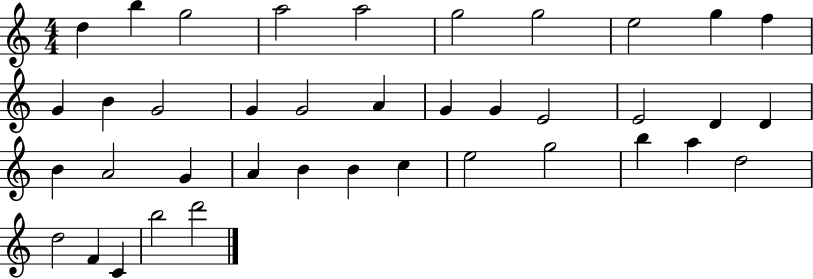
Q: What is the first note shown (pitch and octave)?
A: D5